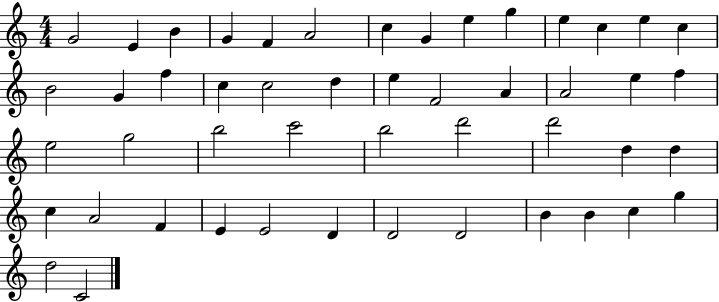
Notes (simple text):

G4/h E4/q B4/q G4/q F4/q A4/h C5/q G4/q E5/q G5/q E5/q C5/q E5/q C5/q B4/h G4/q F5/q C5/q C5/h D5/q E5/q F4/h A4/q A4/h E5/q F5/q E5/h G5/h B5/h C6/h B5/h D6/h D6/h D5/q D5/q C5/q A4/h F4/q E4/q E4/h D4/q D4/h D4/h B4/q B4/q C5/q G5/q D5/h C4/h